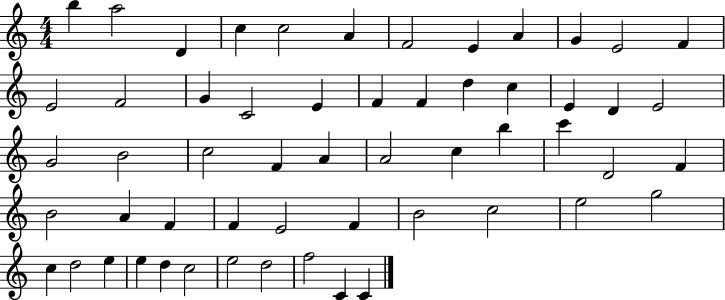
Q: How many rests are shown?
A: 0